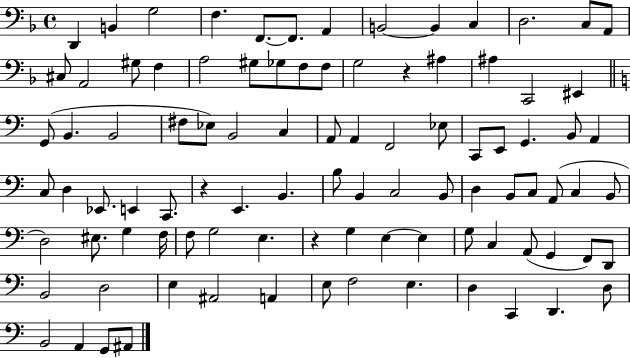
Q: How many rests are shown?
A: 3